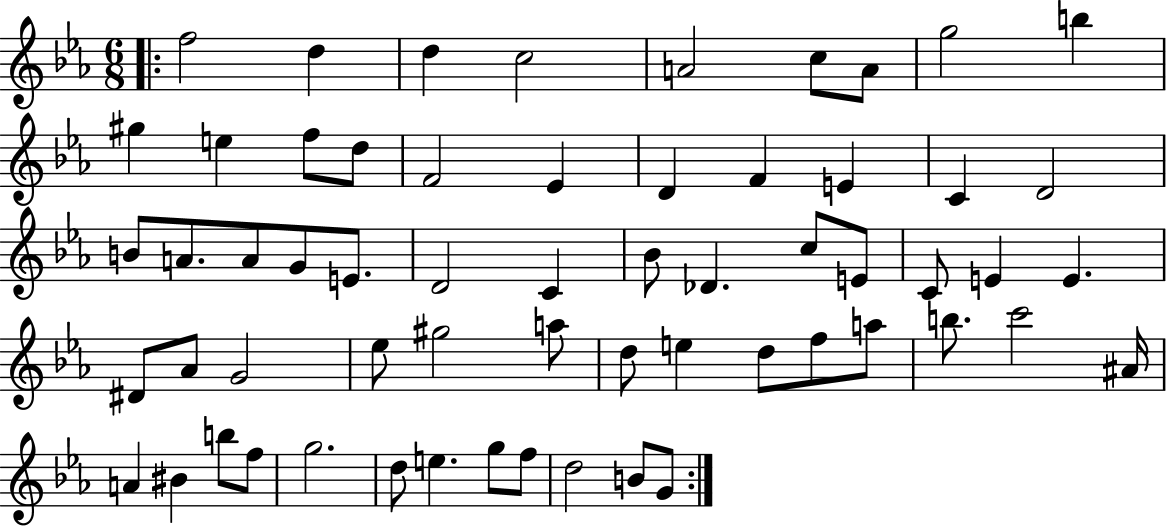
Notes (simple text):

F5/h D5/q D5/q C5/h A4/h C5/e A4/e G5/h B5/q G#5/q E5/q F5/e D5/e F4/h Eb4/q D4/q F4/q E4/q C4/q D4/h B4/e A4/e. A4/e G4/e E4/e. D4/h C4/q Bb4/e Db4/q. C5/e E4/e C4/e E4/q E4/q. D#4/e Ab4/e G4/h Eb5/e G#5/h A5/e D5/e E5/q D5/e F5/e A5/e B5/e. C6/h A#4/s A4/q B#4/q B5/e F5/e G5/h. D5/e E5/q. G5/e F5/e D5/h B4/e G4/e